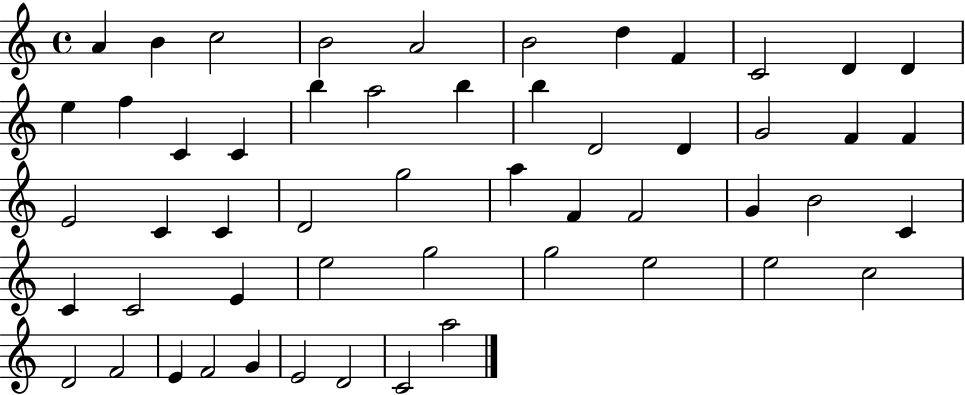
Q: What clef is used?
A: treble